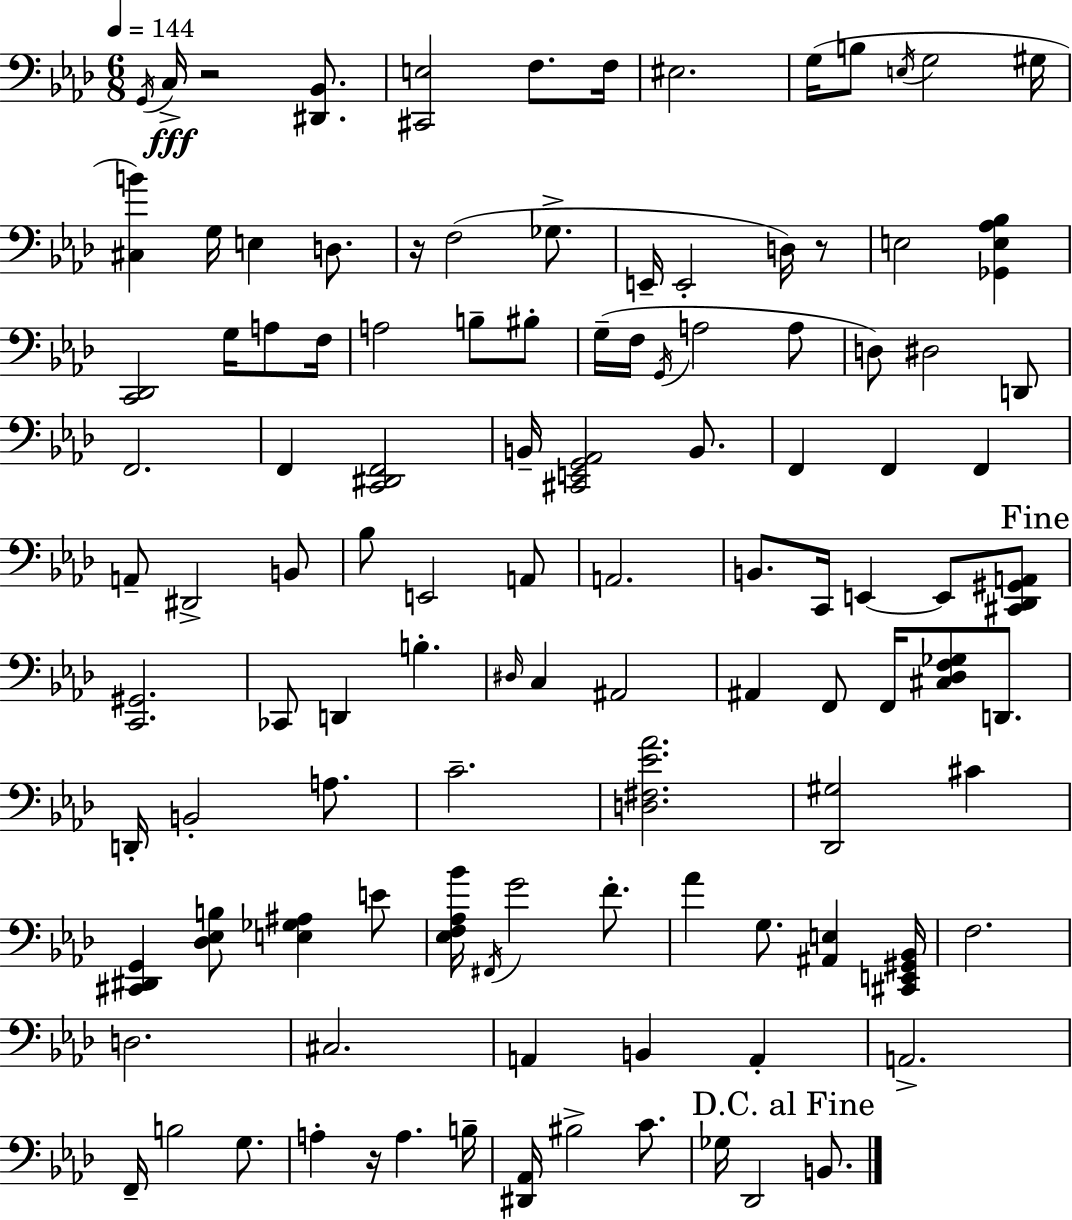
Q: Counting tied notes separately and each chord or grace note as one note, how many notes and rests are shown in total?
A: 113